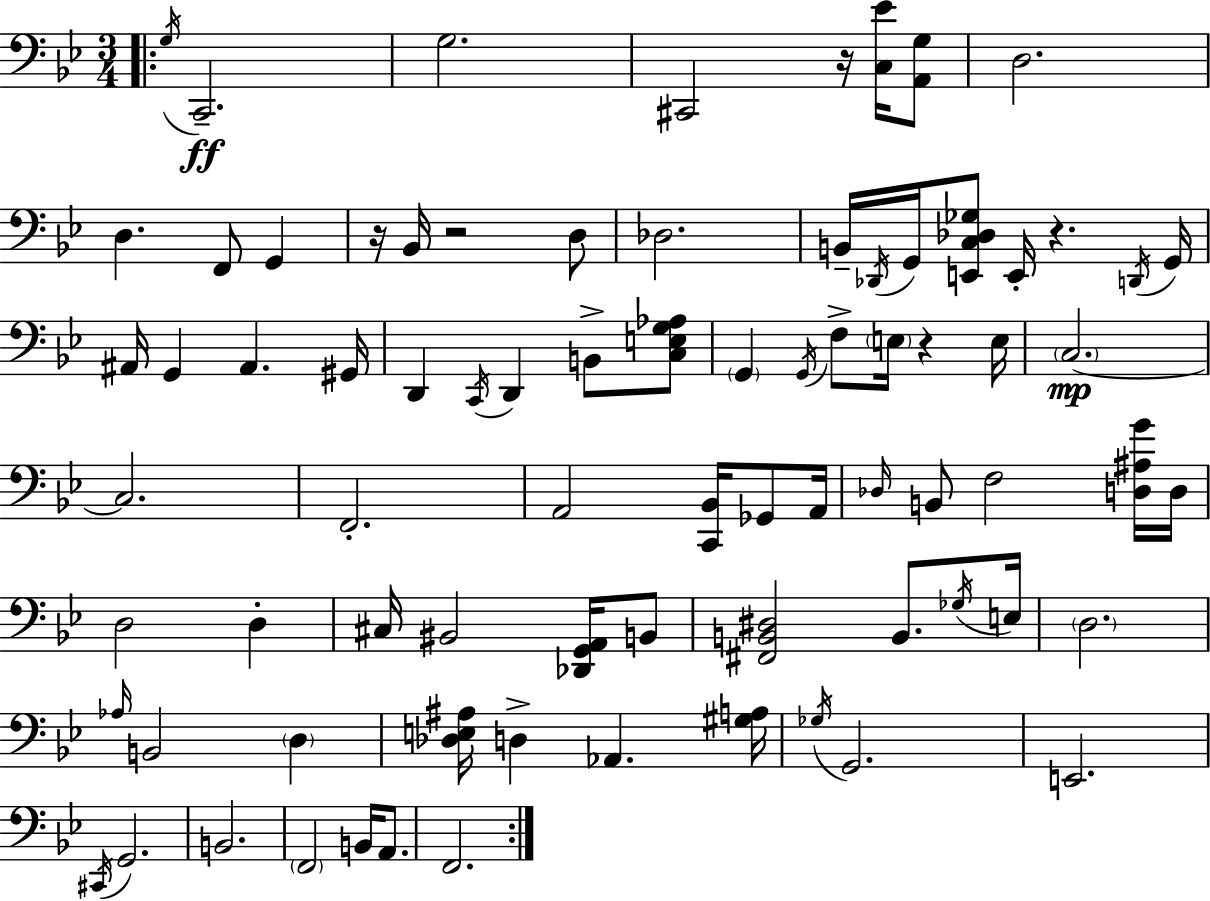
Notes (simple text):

{G3/s} C2/h. G3/h. C#2/h R/s [C3,Eb4]/s [A2,G3]/e D3/h. D3/q. F2/e G2/q R/s Bb2/s R/h D3/e Db3/h. B2/s {Db2/s} G2/s [E2,C3,Db3,Gb3]/e E2/s R/q. {D2/s} G2/s A#2/s G2/q A#2/q. G#2/s D2/q {C2/s} D2/q B2/e [C3,E3,G3,Ab3]/e G2/q {G2/s} F3/e E3/s R/q E3/s C3/h. C3/h. F2/h. A2/h [C2,Bb2]/s Gb2/e A2/s {Db3/s} B2/e F3/h [D3,A#3,G4]/s D3/s D3/h D3/q C#3/s B#2/h [Db2,G2,A2]/s B2/e [F#2,B2,D#3]/h B2/e. {Gb3/s} E3/s D3/h. {Ab3/s} B2/h D3/q [Db3,E3,A#3]/s D3/q Ab2/q. [G#3,A3]/s {Gb3/s} G2/h. E2/h. {C#2/s} G2/h. B2/h. F2/h B2/s A2/e. F2/h.